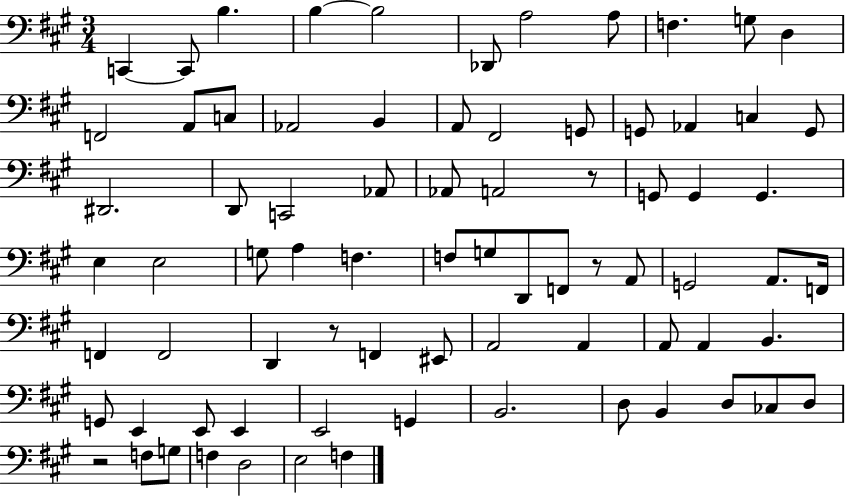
{
  \clef bass
  \numericTimeSignature
  \time 3/4
  \key a \major
  c,4~ c,8 b4. | b4~ b2 | des,8 a2 a8 | f4. g8 d4 | \break f,2 a,8 c8 | aes,2 b,4 | a,8 fis,2 g,8 | g,8 aes,4 c4 g,8 | \break dis,2. | d,8 c,2 aes,8 | aes,8 a,2 r8 | g,8 g,4 g,4. | \break e4 e2 | g8 a4 f4. | f8 g8 d,8 f,8 r8 a,8 | g,2 a,8. f,16 | \break f,4 f,2 | d,4 r8 f,4 eis,8 | a,2 a,4 | a,8 a,4 b,4. | \break g,8 e,4 e,8 e,4 | e,2 g,4 | b,2. | d8 b,4 d8 ces8 d8 | \break r2 f8 g8 | f4 d2 | e2 f4 | \bar "|."
}